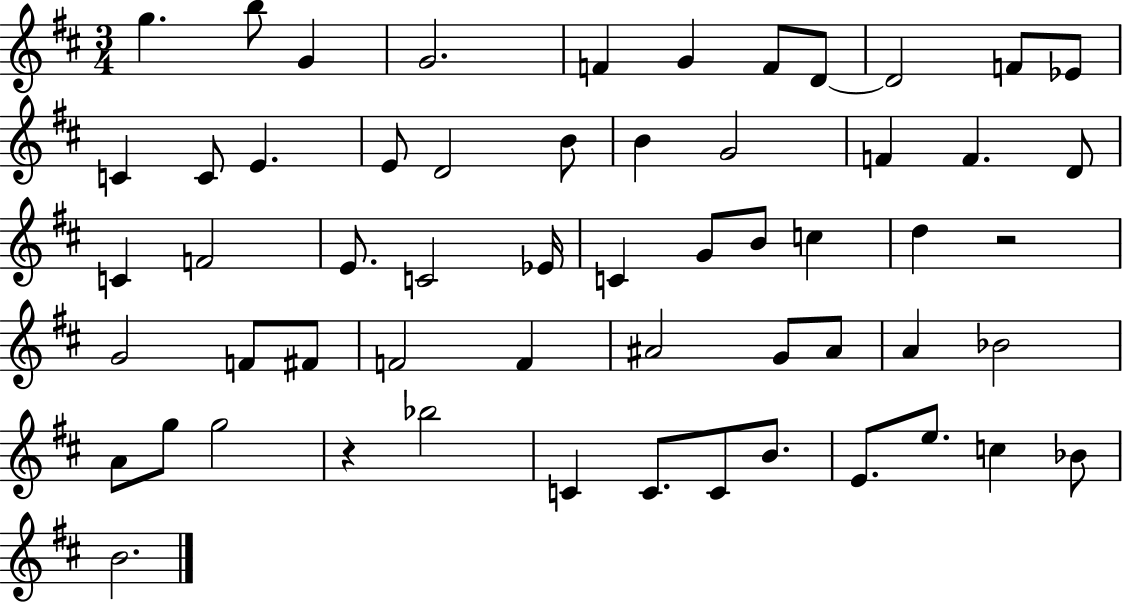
G5/q. B5/e G4/q G4/h. F4/q G4/q F4/e D4/e D4/h F4/e Eb4/e C4/q C4/e E4/q. E4/e D4/h B4/e B4/q G4/h F4/q F4/q. D4/e C4/q F4/h E4/e. C4/h Eb4/s C4/q G4/e B4/e C5/q D5/q R/h G4/h F4/e F#4/e F4/h F4/q A#4/h G4/e A#4/e A4/q Bb4/h A4/e G5/e G5/h R/q Bb5/h C4/q C4/e. C4/e B4/e. E4/e. E5/e. C5/q Bb4/e B4/h.